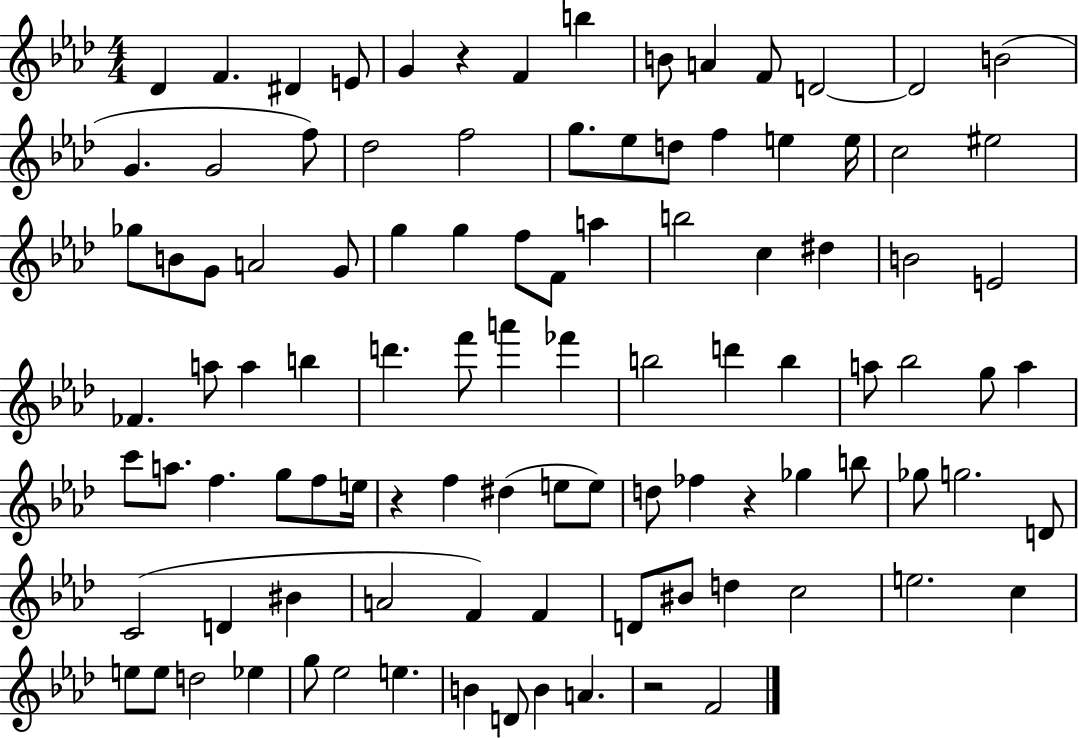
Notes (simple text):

Db4/q F4/q. D#4/q E4/e G4/q R/q F4/q B5/q B4/e A4/q F4/e D4/h D4/h B4/h G4/q. G4/h F5/e Db5/h F5/h G5/e. Eb5/e D5/e F5/q E5/q E5/s C5/h E#5/h Gb5/e B4/e G4/e A4/h G4/e G5/q G5/q F5/e F4/e A5/q B5/h C5/q D#5/q B4/h E4/h Fb4/q. A5/e A5/q B5/q D6/q. F6/e A6/q Fb6/q B5/h D6/q B5/q A5/e Bb5/h G5/e A5/q C6/e A5/e. F5/q. G5/e F5/e E5/s R/q F5/q D#5/q E5/e E5/e D5/e Fb5/q R/q Gb5/q B5/e Gb5/e G5/h. D4/e C4/h D4/q B#4/q A4/h F4/q F4/q D4/e B#4/e D5/q C5/h E5/h. C5/q E5/e E5/e D5/h Eb5/q G5/e Eb5/h E5/q. B4/q D4/e B4/q A4/q. R/h F4/h